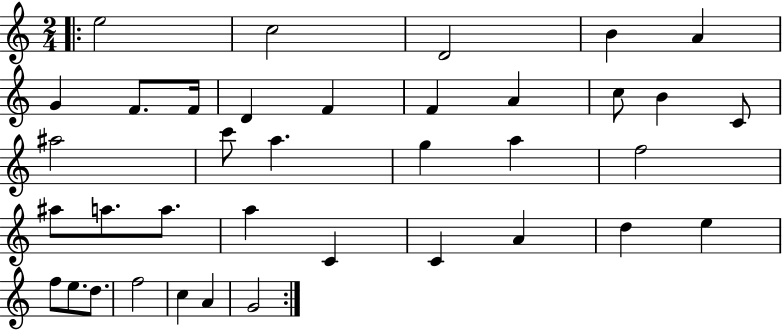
X:1
T:
M:2/4
L:1/8
K:C
|: e4 | c4 | D4 | B2 A2 |
G2 F3/2 F/2 | D2 F2 | F2 A2 | c B2 C |
^a4 | c' a3 | g2 a2 | f4 |
^a =a3/2 =a3/2 | a2 C2 | C2 A2 | d2 e2 |
f e3/2 d3/2 | f4 | c2 A2 | G4 :|